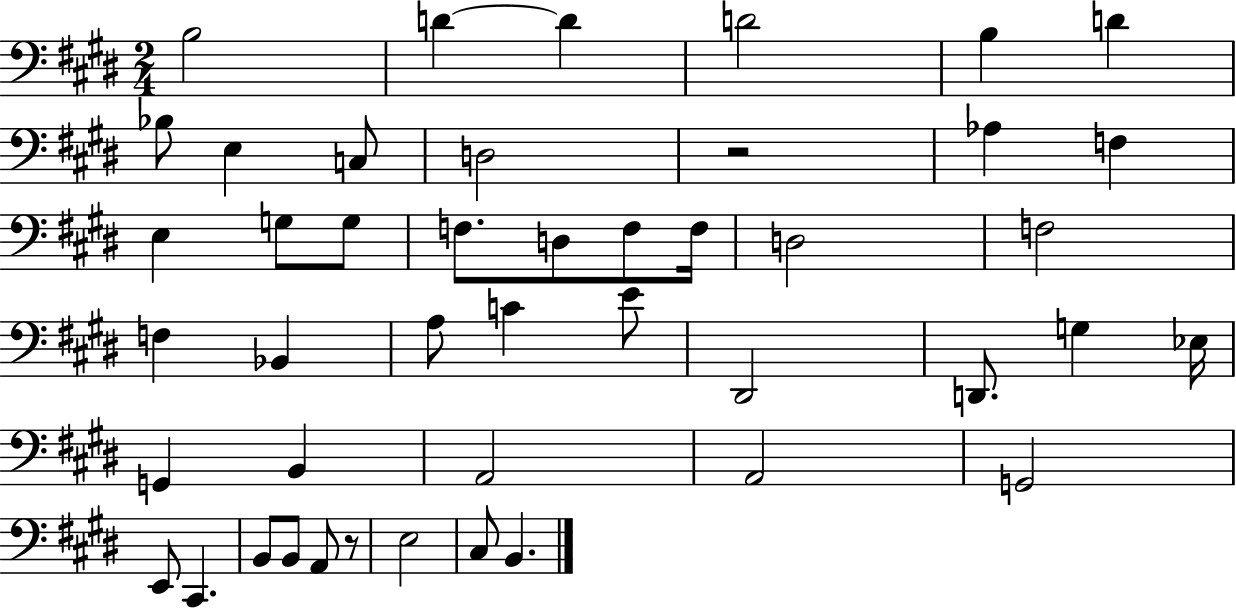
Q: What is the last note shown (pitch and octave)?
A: B2